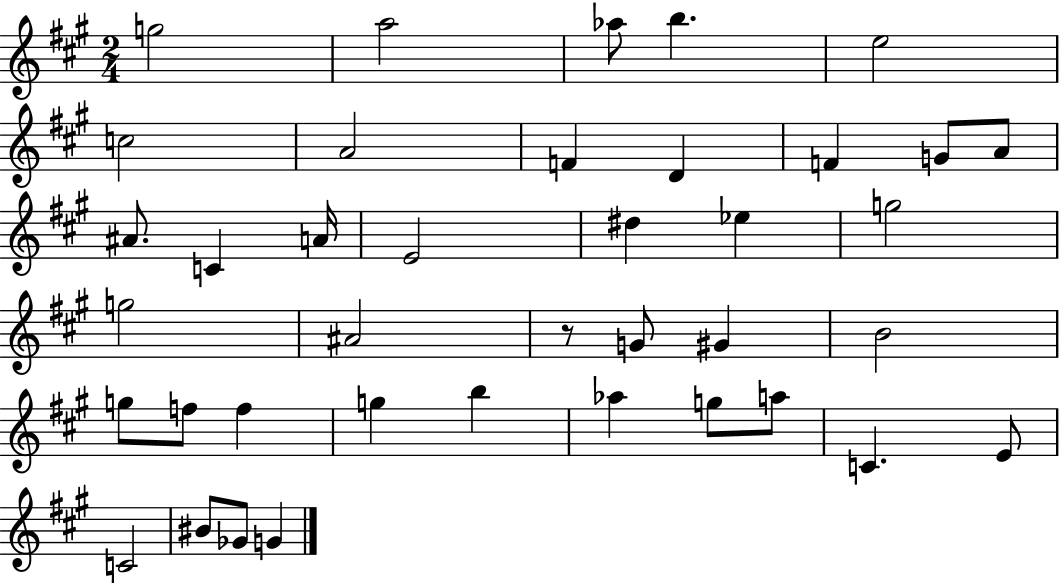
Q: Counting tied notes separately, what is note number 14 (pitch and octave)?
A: C4